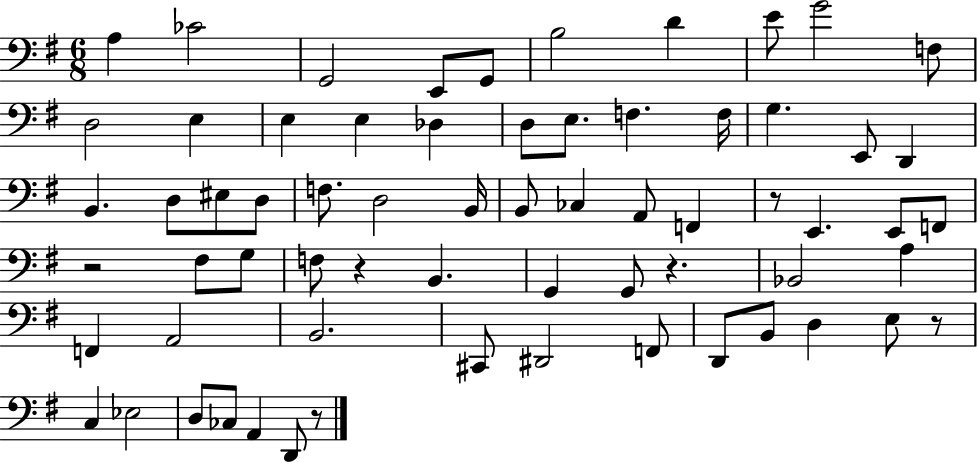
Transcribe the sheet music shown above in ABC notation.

X:1
T:
M:6/8
L:1/8
K:G clef=bass
A,2 _C4 | G,,4 E,, G,, | B,4 D2 | E G4 =F, |
D,4 E,2 | E,2 E,2 _D,2 | D, E,3/2 =F,3 =F,/2 | G,3 E,, D,,2 |
B,,3 D, ^E, D, | =F,3/2 D,4 B,,/2 | B,, _C,2 A,, =F,,2 | z E,,3 E,, =F,, |
z4 F, G, | =F, z2 B,,3 | G,,2 G,, z3 | _B,,4 A,2 |
=F,,2 A,,4 | B,,6 | ^C,, ^D,,4 =F,, | D,, B,, D,2 E, z |
C,2 _E,4 | D, _C, A,,2 D,, z |]